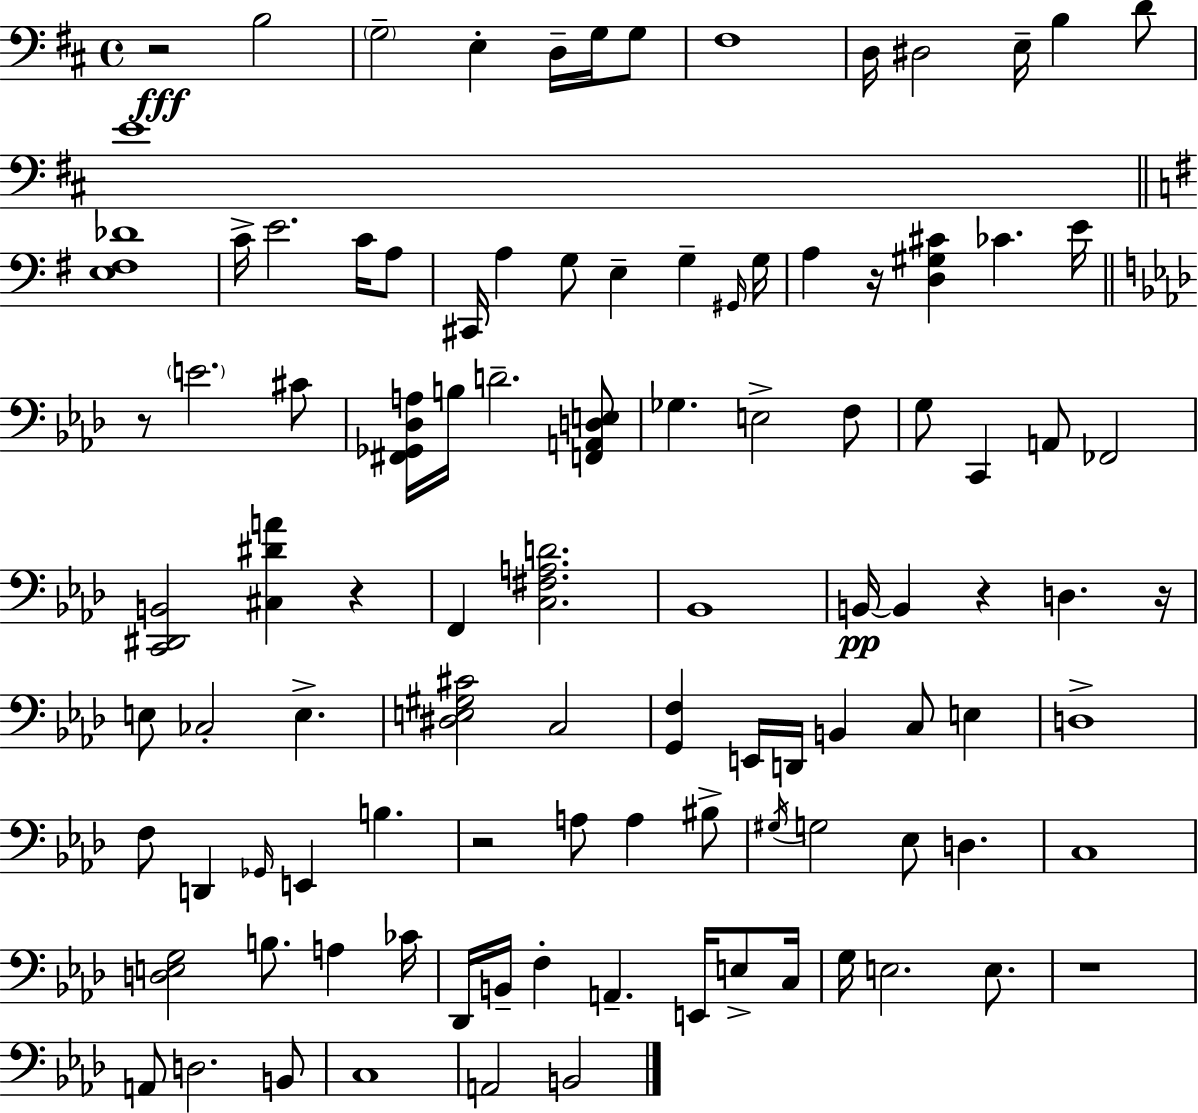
R/h B3/h G3/h E3/q D3/s G3/s G3/e F#3/w D3/s D#3/h E3/s B3/q D4/e E4/w [E3,F#3,Db4]/w C4/s E4/h. C4/s A3/e C#2/s A3/q G3/e E3/q G3/q {G#2/s} G3/s A3/q R/s [D3,G#3,C#4]/q Cb4/q. E4/s R/e E4/h. C#4/e [F#2,Gb2,Db3,A3]/s B3/s D4/h. [F2,A2,D3,E3]/e Gb3/q. E3/h F3/e G3/e C2/q A2/e Fb2/h [C2,D#2,B2]/h [C#3,D#4,A4]/q R/q F2/q [C3,F#3,A3,D4]/h. Bb2/w B2/s B2/q R/q D3/q. R/s E3/e Cb3/h E3/q. [D#3,E3,G#3,C#4]/h C3/h [G2,F3]/q E2/s D2/s B2/q C3/e E3/q D3/w F3/e D2/q {Gb2/s} E2/q B3/q. R/h A3/e A3/q B#3/e {G#3/s} G3/h Eb3/e D3/q. C3/w [D3,E3,G3]/h B3/e. A3/q Cb4/s Db2/s B2/s F3/q A2/q. E2/s E3/e C3/s G3/s E3/h. E3/e. R/w A2/e D3/h. B2/e C3/w A2/h B2/h